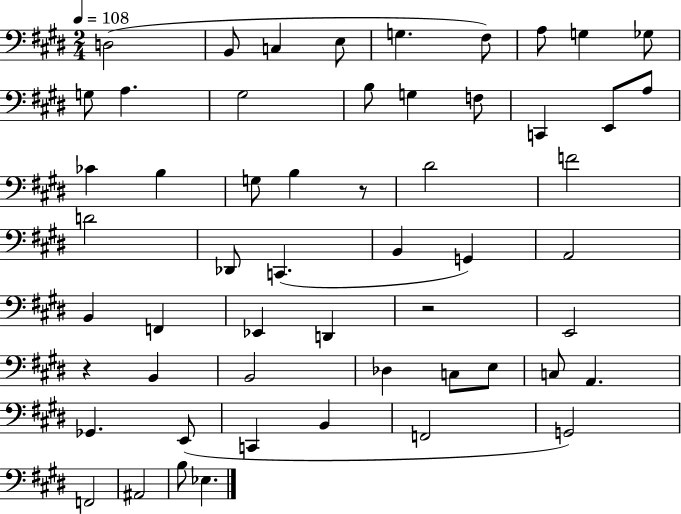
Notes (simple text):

D3/h B2/e C3/q E3/e G3/q. F#3/e A3/e G3/q Gb3/e G3/e A3/q. G#3/h B3/e G3/q F3/e C2/q E2/e A3/e Cb4/q B3/q G3/e B3/q R/e D#4/h F4/h D4/h Db2/e C2/q. B2/q G2/q A2/h B2/q F2/q Eb2/q D2/q R/h E2/h R/q B2/q B2/h Db3/q C3/e E3/e C3/e A2/q. Gb2/q. E2/e C2/q B2/q F2/h G2/h F2/h A#2/h B3/e Eb3/q.